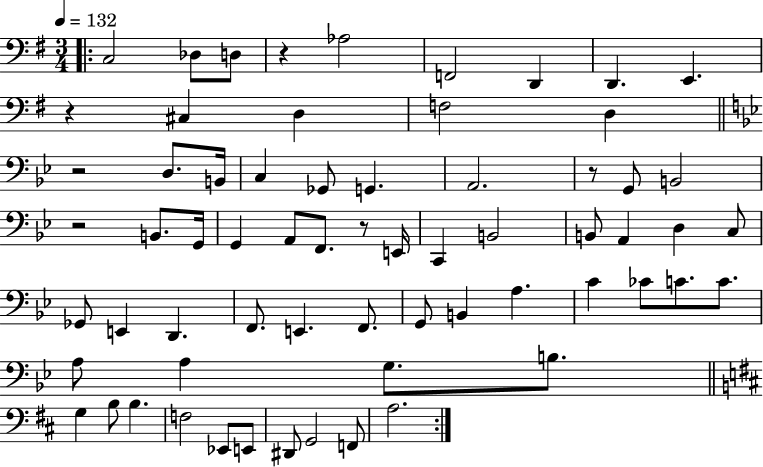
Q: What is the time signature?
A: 3/4